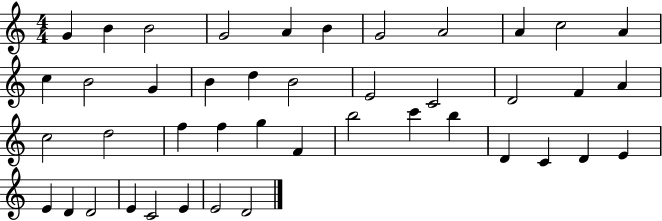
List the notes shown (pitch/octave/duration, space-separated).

G4/q B4/q B4/h G4/h A4/q B4/q G4/h A4/h A4/q C5/h A4/q C5/q B4/h G4/q B4/q D5/q B4/h E4/h C4/h D4/h F4/q A4/q C5/h D5/h F5/q F5/q G5/q F4/q B5/h C6/q B5/q D4/q C4/q D4/q E4/q E4/q D4/q D4/h E4/q C4/h E4/q E4/h D4/h